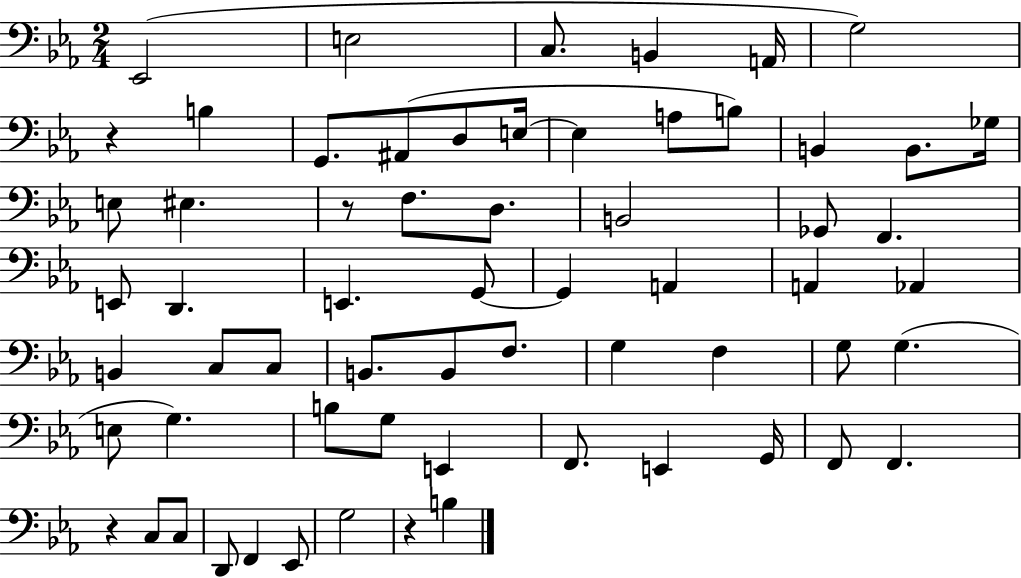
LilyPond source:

{
  \clef bass
  \numericTimeSignature
  \time 2/4
  \key ees \major
  ees,2( | e2 | c8. b,4 a,16 | g2) | \break r4 b4 | g,8. ais,8( d8 e16~ | e4 a8 b8) | b,4 b,8. ges16 | \break e8 eis4. | r8 f8. d8. | b,2 | ges,8 f,4. | \break e,8 d,4. | e,4. g,8~ | g,4 a,4 | a,4 aes,4 | \break b,4 c8 c8 | b,8. b,8 f8. | g4 f4 | g8 g4.( | \break e8 g4.) | b8 g8 e,4 | f,8. e,4 g,16 | f,8 f,4. | \break r4 c8 c8 | d,8 f,4 ees,8 | g2 | r4 b4 | \break \bar "|."
}